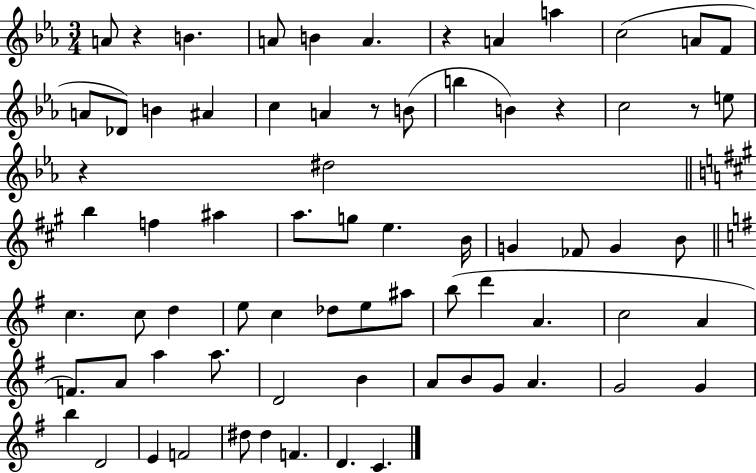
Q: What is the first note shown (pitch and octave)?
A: A4